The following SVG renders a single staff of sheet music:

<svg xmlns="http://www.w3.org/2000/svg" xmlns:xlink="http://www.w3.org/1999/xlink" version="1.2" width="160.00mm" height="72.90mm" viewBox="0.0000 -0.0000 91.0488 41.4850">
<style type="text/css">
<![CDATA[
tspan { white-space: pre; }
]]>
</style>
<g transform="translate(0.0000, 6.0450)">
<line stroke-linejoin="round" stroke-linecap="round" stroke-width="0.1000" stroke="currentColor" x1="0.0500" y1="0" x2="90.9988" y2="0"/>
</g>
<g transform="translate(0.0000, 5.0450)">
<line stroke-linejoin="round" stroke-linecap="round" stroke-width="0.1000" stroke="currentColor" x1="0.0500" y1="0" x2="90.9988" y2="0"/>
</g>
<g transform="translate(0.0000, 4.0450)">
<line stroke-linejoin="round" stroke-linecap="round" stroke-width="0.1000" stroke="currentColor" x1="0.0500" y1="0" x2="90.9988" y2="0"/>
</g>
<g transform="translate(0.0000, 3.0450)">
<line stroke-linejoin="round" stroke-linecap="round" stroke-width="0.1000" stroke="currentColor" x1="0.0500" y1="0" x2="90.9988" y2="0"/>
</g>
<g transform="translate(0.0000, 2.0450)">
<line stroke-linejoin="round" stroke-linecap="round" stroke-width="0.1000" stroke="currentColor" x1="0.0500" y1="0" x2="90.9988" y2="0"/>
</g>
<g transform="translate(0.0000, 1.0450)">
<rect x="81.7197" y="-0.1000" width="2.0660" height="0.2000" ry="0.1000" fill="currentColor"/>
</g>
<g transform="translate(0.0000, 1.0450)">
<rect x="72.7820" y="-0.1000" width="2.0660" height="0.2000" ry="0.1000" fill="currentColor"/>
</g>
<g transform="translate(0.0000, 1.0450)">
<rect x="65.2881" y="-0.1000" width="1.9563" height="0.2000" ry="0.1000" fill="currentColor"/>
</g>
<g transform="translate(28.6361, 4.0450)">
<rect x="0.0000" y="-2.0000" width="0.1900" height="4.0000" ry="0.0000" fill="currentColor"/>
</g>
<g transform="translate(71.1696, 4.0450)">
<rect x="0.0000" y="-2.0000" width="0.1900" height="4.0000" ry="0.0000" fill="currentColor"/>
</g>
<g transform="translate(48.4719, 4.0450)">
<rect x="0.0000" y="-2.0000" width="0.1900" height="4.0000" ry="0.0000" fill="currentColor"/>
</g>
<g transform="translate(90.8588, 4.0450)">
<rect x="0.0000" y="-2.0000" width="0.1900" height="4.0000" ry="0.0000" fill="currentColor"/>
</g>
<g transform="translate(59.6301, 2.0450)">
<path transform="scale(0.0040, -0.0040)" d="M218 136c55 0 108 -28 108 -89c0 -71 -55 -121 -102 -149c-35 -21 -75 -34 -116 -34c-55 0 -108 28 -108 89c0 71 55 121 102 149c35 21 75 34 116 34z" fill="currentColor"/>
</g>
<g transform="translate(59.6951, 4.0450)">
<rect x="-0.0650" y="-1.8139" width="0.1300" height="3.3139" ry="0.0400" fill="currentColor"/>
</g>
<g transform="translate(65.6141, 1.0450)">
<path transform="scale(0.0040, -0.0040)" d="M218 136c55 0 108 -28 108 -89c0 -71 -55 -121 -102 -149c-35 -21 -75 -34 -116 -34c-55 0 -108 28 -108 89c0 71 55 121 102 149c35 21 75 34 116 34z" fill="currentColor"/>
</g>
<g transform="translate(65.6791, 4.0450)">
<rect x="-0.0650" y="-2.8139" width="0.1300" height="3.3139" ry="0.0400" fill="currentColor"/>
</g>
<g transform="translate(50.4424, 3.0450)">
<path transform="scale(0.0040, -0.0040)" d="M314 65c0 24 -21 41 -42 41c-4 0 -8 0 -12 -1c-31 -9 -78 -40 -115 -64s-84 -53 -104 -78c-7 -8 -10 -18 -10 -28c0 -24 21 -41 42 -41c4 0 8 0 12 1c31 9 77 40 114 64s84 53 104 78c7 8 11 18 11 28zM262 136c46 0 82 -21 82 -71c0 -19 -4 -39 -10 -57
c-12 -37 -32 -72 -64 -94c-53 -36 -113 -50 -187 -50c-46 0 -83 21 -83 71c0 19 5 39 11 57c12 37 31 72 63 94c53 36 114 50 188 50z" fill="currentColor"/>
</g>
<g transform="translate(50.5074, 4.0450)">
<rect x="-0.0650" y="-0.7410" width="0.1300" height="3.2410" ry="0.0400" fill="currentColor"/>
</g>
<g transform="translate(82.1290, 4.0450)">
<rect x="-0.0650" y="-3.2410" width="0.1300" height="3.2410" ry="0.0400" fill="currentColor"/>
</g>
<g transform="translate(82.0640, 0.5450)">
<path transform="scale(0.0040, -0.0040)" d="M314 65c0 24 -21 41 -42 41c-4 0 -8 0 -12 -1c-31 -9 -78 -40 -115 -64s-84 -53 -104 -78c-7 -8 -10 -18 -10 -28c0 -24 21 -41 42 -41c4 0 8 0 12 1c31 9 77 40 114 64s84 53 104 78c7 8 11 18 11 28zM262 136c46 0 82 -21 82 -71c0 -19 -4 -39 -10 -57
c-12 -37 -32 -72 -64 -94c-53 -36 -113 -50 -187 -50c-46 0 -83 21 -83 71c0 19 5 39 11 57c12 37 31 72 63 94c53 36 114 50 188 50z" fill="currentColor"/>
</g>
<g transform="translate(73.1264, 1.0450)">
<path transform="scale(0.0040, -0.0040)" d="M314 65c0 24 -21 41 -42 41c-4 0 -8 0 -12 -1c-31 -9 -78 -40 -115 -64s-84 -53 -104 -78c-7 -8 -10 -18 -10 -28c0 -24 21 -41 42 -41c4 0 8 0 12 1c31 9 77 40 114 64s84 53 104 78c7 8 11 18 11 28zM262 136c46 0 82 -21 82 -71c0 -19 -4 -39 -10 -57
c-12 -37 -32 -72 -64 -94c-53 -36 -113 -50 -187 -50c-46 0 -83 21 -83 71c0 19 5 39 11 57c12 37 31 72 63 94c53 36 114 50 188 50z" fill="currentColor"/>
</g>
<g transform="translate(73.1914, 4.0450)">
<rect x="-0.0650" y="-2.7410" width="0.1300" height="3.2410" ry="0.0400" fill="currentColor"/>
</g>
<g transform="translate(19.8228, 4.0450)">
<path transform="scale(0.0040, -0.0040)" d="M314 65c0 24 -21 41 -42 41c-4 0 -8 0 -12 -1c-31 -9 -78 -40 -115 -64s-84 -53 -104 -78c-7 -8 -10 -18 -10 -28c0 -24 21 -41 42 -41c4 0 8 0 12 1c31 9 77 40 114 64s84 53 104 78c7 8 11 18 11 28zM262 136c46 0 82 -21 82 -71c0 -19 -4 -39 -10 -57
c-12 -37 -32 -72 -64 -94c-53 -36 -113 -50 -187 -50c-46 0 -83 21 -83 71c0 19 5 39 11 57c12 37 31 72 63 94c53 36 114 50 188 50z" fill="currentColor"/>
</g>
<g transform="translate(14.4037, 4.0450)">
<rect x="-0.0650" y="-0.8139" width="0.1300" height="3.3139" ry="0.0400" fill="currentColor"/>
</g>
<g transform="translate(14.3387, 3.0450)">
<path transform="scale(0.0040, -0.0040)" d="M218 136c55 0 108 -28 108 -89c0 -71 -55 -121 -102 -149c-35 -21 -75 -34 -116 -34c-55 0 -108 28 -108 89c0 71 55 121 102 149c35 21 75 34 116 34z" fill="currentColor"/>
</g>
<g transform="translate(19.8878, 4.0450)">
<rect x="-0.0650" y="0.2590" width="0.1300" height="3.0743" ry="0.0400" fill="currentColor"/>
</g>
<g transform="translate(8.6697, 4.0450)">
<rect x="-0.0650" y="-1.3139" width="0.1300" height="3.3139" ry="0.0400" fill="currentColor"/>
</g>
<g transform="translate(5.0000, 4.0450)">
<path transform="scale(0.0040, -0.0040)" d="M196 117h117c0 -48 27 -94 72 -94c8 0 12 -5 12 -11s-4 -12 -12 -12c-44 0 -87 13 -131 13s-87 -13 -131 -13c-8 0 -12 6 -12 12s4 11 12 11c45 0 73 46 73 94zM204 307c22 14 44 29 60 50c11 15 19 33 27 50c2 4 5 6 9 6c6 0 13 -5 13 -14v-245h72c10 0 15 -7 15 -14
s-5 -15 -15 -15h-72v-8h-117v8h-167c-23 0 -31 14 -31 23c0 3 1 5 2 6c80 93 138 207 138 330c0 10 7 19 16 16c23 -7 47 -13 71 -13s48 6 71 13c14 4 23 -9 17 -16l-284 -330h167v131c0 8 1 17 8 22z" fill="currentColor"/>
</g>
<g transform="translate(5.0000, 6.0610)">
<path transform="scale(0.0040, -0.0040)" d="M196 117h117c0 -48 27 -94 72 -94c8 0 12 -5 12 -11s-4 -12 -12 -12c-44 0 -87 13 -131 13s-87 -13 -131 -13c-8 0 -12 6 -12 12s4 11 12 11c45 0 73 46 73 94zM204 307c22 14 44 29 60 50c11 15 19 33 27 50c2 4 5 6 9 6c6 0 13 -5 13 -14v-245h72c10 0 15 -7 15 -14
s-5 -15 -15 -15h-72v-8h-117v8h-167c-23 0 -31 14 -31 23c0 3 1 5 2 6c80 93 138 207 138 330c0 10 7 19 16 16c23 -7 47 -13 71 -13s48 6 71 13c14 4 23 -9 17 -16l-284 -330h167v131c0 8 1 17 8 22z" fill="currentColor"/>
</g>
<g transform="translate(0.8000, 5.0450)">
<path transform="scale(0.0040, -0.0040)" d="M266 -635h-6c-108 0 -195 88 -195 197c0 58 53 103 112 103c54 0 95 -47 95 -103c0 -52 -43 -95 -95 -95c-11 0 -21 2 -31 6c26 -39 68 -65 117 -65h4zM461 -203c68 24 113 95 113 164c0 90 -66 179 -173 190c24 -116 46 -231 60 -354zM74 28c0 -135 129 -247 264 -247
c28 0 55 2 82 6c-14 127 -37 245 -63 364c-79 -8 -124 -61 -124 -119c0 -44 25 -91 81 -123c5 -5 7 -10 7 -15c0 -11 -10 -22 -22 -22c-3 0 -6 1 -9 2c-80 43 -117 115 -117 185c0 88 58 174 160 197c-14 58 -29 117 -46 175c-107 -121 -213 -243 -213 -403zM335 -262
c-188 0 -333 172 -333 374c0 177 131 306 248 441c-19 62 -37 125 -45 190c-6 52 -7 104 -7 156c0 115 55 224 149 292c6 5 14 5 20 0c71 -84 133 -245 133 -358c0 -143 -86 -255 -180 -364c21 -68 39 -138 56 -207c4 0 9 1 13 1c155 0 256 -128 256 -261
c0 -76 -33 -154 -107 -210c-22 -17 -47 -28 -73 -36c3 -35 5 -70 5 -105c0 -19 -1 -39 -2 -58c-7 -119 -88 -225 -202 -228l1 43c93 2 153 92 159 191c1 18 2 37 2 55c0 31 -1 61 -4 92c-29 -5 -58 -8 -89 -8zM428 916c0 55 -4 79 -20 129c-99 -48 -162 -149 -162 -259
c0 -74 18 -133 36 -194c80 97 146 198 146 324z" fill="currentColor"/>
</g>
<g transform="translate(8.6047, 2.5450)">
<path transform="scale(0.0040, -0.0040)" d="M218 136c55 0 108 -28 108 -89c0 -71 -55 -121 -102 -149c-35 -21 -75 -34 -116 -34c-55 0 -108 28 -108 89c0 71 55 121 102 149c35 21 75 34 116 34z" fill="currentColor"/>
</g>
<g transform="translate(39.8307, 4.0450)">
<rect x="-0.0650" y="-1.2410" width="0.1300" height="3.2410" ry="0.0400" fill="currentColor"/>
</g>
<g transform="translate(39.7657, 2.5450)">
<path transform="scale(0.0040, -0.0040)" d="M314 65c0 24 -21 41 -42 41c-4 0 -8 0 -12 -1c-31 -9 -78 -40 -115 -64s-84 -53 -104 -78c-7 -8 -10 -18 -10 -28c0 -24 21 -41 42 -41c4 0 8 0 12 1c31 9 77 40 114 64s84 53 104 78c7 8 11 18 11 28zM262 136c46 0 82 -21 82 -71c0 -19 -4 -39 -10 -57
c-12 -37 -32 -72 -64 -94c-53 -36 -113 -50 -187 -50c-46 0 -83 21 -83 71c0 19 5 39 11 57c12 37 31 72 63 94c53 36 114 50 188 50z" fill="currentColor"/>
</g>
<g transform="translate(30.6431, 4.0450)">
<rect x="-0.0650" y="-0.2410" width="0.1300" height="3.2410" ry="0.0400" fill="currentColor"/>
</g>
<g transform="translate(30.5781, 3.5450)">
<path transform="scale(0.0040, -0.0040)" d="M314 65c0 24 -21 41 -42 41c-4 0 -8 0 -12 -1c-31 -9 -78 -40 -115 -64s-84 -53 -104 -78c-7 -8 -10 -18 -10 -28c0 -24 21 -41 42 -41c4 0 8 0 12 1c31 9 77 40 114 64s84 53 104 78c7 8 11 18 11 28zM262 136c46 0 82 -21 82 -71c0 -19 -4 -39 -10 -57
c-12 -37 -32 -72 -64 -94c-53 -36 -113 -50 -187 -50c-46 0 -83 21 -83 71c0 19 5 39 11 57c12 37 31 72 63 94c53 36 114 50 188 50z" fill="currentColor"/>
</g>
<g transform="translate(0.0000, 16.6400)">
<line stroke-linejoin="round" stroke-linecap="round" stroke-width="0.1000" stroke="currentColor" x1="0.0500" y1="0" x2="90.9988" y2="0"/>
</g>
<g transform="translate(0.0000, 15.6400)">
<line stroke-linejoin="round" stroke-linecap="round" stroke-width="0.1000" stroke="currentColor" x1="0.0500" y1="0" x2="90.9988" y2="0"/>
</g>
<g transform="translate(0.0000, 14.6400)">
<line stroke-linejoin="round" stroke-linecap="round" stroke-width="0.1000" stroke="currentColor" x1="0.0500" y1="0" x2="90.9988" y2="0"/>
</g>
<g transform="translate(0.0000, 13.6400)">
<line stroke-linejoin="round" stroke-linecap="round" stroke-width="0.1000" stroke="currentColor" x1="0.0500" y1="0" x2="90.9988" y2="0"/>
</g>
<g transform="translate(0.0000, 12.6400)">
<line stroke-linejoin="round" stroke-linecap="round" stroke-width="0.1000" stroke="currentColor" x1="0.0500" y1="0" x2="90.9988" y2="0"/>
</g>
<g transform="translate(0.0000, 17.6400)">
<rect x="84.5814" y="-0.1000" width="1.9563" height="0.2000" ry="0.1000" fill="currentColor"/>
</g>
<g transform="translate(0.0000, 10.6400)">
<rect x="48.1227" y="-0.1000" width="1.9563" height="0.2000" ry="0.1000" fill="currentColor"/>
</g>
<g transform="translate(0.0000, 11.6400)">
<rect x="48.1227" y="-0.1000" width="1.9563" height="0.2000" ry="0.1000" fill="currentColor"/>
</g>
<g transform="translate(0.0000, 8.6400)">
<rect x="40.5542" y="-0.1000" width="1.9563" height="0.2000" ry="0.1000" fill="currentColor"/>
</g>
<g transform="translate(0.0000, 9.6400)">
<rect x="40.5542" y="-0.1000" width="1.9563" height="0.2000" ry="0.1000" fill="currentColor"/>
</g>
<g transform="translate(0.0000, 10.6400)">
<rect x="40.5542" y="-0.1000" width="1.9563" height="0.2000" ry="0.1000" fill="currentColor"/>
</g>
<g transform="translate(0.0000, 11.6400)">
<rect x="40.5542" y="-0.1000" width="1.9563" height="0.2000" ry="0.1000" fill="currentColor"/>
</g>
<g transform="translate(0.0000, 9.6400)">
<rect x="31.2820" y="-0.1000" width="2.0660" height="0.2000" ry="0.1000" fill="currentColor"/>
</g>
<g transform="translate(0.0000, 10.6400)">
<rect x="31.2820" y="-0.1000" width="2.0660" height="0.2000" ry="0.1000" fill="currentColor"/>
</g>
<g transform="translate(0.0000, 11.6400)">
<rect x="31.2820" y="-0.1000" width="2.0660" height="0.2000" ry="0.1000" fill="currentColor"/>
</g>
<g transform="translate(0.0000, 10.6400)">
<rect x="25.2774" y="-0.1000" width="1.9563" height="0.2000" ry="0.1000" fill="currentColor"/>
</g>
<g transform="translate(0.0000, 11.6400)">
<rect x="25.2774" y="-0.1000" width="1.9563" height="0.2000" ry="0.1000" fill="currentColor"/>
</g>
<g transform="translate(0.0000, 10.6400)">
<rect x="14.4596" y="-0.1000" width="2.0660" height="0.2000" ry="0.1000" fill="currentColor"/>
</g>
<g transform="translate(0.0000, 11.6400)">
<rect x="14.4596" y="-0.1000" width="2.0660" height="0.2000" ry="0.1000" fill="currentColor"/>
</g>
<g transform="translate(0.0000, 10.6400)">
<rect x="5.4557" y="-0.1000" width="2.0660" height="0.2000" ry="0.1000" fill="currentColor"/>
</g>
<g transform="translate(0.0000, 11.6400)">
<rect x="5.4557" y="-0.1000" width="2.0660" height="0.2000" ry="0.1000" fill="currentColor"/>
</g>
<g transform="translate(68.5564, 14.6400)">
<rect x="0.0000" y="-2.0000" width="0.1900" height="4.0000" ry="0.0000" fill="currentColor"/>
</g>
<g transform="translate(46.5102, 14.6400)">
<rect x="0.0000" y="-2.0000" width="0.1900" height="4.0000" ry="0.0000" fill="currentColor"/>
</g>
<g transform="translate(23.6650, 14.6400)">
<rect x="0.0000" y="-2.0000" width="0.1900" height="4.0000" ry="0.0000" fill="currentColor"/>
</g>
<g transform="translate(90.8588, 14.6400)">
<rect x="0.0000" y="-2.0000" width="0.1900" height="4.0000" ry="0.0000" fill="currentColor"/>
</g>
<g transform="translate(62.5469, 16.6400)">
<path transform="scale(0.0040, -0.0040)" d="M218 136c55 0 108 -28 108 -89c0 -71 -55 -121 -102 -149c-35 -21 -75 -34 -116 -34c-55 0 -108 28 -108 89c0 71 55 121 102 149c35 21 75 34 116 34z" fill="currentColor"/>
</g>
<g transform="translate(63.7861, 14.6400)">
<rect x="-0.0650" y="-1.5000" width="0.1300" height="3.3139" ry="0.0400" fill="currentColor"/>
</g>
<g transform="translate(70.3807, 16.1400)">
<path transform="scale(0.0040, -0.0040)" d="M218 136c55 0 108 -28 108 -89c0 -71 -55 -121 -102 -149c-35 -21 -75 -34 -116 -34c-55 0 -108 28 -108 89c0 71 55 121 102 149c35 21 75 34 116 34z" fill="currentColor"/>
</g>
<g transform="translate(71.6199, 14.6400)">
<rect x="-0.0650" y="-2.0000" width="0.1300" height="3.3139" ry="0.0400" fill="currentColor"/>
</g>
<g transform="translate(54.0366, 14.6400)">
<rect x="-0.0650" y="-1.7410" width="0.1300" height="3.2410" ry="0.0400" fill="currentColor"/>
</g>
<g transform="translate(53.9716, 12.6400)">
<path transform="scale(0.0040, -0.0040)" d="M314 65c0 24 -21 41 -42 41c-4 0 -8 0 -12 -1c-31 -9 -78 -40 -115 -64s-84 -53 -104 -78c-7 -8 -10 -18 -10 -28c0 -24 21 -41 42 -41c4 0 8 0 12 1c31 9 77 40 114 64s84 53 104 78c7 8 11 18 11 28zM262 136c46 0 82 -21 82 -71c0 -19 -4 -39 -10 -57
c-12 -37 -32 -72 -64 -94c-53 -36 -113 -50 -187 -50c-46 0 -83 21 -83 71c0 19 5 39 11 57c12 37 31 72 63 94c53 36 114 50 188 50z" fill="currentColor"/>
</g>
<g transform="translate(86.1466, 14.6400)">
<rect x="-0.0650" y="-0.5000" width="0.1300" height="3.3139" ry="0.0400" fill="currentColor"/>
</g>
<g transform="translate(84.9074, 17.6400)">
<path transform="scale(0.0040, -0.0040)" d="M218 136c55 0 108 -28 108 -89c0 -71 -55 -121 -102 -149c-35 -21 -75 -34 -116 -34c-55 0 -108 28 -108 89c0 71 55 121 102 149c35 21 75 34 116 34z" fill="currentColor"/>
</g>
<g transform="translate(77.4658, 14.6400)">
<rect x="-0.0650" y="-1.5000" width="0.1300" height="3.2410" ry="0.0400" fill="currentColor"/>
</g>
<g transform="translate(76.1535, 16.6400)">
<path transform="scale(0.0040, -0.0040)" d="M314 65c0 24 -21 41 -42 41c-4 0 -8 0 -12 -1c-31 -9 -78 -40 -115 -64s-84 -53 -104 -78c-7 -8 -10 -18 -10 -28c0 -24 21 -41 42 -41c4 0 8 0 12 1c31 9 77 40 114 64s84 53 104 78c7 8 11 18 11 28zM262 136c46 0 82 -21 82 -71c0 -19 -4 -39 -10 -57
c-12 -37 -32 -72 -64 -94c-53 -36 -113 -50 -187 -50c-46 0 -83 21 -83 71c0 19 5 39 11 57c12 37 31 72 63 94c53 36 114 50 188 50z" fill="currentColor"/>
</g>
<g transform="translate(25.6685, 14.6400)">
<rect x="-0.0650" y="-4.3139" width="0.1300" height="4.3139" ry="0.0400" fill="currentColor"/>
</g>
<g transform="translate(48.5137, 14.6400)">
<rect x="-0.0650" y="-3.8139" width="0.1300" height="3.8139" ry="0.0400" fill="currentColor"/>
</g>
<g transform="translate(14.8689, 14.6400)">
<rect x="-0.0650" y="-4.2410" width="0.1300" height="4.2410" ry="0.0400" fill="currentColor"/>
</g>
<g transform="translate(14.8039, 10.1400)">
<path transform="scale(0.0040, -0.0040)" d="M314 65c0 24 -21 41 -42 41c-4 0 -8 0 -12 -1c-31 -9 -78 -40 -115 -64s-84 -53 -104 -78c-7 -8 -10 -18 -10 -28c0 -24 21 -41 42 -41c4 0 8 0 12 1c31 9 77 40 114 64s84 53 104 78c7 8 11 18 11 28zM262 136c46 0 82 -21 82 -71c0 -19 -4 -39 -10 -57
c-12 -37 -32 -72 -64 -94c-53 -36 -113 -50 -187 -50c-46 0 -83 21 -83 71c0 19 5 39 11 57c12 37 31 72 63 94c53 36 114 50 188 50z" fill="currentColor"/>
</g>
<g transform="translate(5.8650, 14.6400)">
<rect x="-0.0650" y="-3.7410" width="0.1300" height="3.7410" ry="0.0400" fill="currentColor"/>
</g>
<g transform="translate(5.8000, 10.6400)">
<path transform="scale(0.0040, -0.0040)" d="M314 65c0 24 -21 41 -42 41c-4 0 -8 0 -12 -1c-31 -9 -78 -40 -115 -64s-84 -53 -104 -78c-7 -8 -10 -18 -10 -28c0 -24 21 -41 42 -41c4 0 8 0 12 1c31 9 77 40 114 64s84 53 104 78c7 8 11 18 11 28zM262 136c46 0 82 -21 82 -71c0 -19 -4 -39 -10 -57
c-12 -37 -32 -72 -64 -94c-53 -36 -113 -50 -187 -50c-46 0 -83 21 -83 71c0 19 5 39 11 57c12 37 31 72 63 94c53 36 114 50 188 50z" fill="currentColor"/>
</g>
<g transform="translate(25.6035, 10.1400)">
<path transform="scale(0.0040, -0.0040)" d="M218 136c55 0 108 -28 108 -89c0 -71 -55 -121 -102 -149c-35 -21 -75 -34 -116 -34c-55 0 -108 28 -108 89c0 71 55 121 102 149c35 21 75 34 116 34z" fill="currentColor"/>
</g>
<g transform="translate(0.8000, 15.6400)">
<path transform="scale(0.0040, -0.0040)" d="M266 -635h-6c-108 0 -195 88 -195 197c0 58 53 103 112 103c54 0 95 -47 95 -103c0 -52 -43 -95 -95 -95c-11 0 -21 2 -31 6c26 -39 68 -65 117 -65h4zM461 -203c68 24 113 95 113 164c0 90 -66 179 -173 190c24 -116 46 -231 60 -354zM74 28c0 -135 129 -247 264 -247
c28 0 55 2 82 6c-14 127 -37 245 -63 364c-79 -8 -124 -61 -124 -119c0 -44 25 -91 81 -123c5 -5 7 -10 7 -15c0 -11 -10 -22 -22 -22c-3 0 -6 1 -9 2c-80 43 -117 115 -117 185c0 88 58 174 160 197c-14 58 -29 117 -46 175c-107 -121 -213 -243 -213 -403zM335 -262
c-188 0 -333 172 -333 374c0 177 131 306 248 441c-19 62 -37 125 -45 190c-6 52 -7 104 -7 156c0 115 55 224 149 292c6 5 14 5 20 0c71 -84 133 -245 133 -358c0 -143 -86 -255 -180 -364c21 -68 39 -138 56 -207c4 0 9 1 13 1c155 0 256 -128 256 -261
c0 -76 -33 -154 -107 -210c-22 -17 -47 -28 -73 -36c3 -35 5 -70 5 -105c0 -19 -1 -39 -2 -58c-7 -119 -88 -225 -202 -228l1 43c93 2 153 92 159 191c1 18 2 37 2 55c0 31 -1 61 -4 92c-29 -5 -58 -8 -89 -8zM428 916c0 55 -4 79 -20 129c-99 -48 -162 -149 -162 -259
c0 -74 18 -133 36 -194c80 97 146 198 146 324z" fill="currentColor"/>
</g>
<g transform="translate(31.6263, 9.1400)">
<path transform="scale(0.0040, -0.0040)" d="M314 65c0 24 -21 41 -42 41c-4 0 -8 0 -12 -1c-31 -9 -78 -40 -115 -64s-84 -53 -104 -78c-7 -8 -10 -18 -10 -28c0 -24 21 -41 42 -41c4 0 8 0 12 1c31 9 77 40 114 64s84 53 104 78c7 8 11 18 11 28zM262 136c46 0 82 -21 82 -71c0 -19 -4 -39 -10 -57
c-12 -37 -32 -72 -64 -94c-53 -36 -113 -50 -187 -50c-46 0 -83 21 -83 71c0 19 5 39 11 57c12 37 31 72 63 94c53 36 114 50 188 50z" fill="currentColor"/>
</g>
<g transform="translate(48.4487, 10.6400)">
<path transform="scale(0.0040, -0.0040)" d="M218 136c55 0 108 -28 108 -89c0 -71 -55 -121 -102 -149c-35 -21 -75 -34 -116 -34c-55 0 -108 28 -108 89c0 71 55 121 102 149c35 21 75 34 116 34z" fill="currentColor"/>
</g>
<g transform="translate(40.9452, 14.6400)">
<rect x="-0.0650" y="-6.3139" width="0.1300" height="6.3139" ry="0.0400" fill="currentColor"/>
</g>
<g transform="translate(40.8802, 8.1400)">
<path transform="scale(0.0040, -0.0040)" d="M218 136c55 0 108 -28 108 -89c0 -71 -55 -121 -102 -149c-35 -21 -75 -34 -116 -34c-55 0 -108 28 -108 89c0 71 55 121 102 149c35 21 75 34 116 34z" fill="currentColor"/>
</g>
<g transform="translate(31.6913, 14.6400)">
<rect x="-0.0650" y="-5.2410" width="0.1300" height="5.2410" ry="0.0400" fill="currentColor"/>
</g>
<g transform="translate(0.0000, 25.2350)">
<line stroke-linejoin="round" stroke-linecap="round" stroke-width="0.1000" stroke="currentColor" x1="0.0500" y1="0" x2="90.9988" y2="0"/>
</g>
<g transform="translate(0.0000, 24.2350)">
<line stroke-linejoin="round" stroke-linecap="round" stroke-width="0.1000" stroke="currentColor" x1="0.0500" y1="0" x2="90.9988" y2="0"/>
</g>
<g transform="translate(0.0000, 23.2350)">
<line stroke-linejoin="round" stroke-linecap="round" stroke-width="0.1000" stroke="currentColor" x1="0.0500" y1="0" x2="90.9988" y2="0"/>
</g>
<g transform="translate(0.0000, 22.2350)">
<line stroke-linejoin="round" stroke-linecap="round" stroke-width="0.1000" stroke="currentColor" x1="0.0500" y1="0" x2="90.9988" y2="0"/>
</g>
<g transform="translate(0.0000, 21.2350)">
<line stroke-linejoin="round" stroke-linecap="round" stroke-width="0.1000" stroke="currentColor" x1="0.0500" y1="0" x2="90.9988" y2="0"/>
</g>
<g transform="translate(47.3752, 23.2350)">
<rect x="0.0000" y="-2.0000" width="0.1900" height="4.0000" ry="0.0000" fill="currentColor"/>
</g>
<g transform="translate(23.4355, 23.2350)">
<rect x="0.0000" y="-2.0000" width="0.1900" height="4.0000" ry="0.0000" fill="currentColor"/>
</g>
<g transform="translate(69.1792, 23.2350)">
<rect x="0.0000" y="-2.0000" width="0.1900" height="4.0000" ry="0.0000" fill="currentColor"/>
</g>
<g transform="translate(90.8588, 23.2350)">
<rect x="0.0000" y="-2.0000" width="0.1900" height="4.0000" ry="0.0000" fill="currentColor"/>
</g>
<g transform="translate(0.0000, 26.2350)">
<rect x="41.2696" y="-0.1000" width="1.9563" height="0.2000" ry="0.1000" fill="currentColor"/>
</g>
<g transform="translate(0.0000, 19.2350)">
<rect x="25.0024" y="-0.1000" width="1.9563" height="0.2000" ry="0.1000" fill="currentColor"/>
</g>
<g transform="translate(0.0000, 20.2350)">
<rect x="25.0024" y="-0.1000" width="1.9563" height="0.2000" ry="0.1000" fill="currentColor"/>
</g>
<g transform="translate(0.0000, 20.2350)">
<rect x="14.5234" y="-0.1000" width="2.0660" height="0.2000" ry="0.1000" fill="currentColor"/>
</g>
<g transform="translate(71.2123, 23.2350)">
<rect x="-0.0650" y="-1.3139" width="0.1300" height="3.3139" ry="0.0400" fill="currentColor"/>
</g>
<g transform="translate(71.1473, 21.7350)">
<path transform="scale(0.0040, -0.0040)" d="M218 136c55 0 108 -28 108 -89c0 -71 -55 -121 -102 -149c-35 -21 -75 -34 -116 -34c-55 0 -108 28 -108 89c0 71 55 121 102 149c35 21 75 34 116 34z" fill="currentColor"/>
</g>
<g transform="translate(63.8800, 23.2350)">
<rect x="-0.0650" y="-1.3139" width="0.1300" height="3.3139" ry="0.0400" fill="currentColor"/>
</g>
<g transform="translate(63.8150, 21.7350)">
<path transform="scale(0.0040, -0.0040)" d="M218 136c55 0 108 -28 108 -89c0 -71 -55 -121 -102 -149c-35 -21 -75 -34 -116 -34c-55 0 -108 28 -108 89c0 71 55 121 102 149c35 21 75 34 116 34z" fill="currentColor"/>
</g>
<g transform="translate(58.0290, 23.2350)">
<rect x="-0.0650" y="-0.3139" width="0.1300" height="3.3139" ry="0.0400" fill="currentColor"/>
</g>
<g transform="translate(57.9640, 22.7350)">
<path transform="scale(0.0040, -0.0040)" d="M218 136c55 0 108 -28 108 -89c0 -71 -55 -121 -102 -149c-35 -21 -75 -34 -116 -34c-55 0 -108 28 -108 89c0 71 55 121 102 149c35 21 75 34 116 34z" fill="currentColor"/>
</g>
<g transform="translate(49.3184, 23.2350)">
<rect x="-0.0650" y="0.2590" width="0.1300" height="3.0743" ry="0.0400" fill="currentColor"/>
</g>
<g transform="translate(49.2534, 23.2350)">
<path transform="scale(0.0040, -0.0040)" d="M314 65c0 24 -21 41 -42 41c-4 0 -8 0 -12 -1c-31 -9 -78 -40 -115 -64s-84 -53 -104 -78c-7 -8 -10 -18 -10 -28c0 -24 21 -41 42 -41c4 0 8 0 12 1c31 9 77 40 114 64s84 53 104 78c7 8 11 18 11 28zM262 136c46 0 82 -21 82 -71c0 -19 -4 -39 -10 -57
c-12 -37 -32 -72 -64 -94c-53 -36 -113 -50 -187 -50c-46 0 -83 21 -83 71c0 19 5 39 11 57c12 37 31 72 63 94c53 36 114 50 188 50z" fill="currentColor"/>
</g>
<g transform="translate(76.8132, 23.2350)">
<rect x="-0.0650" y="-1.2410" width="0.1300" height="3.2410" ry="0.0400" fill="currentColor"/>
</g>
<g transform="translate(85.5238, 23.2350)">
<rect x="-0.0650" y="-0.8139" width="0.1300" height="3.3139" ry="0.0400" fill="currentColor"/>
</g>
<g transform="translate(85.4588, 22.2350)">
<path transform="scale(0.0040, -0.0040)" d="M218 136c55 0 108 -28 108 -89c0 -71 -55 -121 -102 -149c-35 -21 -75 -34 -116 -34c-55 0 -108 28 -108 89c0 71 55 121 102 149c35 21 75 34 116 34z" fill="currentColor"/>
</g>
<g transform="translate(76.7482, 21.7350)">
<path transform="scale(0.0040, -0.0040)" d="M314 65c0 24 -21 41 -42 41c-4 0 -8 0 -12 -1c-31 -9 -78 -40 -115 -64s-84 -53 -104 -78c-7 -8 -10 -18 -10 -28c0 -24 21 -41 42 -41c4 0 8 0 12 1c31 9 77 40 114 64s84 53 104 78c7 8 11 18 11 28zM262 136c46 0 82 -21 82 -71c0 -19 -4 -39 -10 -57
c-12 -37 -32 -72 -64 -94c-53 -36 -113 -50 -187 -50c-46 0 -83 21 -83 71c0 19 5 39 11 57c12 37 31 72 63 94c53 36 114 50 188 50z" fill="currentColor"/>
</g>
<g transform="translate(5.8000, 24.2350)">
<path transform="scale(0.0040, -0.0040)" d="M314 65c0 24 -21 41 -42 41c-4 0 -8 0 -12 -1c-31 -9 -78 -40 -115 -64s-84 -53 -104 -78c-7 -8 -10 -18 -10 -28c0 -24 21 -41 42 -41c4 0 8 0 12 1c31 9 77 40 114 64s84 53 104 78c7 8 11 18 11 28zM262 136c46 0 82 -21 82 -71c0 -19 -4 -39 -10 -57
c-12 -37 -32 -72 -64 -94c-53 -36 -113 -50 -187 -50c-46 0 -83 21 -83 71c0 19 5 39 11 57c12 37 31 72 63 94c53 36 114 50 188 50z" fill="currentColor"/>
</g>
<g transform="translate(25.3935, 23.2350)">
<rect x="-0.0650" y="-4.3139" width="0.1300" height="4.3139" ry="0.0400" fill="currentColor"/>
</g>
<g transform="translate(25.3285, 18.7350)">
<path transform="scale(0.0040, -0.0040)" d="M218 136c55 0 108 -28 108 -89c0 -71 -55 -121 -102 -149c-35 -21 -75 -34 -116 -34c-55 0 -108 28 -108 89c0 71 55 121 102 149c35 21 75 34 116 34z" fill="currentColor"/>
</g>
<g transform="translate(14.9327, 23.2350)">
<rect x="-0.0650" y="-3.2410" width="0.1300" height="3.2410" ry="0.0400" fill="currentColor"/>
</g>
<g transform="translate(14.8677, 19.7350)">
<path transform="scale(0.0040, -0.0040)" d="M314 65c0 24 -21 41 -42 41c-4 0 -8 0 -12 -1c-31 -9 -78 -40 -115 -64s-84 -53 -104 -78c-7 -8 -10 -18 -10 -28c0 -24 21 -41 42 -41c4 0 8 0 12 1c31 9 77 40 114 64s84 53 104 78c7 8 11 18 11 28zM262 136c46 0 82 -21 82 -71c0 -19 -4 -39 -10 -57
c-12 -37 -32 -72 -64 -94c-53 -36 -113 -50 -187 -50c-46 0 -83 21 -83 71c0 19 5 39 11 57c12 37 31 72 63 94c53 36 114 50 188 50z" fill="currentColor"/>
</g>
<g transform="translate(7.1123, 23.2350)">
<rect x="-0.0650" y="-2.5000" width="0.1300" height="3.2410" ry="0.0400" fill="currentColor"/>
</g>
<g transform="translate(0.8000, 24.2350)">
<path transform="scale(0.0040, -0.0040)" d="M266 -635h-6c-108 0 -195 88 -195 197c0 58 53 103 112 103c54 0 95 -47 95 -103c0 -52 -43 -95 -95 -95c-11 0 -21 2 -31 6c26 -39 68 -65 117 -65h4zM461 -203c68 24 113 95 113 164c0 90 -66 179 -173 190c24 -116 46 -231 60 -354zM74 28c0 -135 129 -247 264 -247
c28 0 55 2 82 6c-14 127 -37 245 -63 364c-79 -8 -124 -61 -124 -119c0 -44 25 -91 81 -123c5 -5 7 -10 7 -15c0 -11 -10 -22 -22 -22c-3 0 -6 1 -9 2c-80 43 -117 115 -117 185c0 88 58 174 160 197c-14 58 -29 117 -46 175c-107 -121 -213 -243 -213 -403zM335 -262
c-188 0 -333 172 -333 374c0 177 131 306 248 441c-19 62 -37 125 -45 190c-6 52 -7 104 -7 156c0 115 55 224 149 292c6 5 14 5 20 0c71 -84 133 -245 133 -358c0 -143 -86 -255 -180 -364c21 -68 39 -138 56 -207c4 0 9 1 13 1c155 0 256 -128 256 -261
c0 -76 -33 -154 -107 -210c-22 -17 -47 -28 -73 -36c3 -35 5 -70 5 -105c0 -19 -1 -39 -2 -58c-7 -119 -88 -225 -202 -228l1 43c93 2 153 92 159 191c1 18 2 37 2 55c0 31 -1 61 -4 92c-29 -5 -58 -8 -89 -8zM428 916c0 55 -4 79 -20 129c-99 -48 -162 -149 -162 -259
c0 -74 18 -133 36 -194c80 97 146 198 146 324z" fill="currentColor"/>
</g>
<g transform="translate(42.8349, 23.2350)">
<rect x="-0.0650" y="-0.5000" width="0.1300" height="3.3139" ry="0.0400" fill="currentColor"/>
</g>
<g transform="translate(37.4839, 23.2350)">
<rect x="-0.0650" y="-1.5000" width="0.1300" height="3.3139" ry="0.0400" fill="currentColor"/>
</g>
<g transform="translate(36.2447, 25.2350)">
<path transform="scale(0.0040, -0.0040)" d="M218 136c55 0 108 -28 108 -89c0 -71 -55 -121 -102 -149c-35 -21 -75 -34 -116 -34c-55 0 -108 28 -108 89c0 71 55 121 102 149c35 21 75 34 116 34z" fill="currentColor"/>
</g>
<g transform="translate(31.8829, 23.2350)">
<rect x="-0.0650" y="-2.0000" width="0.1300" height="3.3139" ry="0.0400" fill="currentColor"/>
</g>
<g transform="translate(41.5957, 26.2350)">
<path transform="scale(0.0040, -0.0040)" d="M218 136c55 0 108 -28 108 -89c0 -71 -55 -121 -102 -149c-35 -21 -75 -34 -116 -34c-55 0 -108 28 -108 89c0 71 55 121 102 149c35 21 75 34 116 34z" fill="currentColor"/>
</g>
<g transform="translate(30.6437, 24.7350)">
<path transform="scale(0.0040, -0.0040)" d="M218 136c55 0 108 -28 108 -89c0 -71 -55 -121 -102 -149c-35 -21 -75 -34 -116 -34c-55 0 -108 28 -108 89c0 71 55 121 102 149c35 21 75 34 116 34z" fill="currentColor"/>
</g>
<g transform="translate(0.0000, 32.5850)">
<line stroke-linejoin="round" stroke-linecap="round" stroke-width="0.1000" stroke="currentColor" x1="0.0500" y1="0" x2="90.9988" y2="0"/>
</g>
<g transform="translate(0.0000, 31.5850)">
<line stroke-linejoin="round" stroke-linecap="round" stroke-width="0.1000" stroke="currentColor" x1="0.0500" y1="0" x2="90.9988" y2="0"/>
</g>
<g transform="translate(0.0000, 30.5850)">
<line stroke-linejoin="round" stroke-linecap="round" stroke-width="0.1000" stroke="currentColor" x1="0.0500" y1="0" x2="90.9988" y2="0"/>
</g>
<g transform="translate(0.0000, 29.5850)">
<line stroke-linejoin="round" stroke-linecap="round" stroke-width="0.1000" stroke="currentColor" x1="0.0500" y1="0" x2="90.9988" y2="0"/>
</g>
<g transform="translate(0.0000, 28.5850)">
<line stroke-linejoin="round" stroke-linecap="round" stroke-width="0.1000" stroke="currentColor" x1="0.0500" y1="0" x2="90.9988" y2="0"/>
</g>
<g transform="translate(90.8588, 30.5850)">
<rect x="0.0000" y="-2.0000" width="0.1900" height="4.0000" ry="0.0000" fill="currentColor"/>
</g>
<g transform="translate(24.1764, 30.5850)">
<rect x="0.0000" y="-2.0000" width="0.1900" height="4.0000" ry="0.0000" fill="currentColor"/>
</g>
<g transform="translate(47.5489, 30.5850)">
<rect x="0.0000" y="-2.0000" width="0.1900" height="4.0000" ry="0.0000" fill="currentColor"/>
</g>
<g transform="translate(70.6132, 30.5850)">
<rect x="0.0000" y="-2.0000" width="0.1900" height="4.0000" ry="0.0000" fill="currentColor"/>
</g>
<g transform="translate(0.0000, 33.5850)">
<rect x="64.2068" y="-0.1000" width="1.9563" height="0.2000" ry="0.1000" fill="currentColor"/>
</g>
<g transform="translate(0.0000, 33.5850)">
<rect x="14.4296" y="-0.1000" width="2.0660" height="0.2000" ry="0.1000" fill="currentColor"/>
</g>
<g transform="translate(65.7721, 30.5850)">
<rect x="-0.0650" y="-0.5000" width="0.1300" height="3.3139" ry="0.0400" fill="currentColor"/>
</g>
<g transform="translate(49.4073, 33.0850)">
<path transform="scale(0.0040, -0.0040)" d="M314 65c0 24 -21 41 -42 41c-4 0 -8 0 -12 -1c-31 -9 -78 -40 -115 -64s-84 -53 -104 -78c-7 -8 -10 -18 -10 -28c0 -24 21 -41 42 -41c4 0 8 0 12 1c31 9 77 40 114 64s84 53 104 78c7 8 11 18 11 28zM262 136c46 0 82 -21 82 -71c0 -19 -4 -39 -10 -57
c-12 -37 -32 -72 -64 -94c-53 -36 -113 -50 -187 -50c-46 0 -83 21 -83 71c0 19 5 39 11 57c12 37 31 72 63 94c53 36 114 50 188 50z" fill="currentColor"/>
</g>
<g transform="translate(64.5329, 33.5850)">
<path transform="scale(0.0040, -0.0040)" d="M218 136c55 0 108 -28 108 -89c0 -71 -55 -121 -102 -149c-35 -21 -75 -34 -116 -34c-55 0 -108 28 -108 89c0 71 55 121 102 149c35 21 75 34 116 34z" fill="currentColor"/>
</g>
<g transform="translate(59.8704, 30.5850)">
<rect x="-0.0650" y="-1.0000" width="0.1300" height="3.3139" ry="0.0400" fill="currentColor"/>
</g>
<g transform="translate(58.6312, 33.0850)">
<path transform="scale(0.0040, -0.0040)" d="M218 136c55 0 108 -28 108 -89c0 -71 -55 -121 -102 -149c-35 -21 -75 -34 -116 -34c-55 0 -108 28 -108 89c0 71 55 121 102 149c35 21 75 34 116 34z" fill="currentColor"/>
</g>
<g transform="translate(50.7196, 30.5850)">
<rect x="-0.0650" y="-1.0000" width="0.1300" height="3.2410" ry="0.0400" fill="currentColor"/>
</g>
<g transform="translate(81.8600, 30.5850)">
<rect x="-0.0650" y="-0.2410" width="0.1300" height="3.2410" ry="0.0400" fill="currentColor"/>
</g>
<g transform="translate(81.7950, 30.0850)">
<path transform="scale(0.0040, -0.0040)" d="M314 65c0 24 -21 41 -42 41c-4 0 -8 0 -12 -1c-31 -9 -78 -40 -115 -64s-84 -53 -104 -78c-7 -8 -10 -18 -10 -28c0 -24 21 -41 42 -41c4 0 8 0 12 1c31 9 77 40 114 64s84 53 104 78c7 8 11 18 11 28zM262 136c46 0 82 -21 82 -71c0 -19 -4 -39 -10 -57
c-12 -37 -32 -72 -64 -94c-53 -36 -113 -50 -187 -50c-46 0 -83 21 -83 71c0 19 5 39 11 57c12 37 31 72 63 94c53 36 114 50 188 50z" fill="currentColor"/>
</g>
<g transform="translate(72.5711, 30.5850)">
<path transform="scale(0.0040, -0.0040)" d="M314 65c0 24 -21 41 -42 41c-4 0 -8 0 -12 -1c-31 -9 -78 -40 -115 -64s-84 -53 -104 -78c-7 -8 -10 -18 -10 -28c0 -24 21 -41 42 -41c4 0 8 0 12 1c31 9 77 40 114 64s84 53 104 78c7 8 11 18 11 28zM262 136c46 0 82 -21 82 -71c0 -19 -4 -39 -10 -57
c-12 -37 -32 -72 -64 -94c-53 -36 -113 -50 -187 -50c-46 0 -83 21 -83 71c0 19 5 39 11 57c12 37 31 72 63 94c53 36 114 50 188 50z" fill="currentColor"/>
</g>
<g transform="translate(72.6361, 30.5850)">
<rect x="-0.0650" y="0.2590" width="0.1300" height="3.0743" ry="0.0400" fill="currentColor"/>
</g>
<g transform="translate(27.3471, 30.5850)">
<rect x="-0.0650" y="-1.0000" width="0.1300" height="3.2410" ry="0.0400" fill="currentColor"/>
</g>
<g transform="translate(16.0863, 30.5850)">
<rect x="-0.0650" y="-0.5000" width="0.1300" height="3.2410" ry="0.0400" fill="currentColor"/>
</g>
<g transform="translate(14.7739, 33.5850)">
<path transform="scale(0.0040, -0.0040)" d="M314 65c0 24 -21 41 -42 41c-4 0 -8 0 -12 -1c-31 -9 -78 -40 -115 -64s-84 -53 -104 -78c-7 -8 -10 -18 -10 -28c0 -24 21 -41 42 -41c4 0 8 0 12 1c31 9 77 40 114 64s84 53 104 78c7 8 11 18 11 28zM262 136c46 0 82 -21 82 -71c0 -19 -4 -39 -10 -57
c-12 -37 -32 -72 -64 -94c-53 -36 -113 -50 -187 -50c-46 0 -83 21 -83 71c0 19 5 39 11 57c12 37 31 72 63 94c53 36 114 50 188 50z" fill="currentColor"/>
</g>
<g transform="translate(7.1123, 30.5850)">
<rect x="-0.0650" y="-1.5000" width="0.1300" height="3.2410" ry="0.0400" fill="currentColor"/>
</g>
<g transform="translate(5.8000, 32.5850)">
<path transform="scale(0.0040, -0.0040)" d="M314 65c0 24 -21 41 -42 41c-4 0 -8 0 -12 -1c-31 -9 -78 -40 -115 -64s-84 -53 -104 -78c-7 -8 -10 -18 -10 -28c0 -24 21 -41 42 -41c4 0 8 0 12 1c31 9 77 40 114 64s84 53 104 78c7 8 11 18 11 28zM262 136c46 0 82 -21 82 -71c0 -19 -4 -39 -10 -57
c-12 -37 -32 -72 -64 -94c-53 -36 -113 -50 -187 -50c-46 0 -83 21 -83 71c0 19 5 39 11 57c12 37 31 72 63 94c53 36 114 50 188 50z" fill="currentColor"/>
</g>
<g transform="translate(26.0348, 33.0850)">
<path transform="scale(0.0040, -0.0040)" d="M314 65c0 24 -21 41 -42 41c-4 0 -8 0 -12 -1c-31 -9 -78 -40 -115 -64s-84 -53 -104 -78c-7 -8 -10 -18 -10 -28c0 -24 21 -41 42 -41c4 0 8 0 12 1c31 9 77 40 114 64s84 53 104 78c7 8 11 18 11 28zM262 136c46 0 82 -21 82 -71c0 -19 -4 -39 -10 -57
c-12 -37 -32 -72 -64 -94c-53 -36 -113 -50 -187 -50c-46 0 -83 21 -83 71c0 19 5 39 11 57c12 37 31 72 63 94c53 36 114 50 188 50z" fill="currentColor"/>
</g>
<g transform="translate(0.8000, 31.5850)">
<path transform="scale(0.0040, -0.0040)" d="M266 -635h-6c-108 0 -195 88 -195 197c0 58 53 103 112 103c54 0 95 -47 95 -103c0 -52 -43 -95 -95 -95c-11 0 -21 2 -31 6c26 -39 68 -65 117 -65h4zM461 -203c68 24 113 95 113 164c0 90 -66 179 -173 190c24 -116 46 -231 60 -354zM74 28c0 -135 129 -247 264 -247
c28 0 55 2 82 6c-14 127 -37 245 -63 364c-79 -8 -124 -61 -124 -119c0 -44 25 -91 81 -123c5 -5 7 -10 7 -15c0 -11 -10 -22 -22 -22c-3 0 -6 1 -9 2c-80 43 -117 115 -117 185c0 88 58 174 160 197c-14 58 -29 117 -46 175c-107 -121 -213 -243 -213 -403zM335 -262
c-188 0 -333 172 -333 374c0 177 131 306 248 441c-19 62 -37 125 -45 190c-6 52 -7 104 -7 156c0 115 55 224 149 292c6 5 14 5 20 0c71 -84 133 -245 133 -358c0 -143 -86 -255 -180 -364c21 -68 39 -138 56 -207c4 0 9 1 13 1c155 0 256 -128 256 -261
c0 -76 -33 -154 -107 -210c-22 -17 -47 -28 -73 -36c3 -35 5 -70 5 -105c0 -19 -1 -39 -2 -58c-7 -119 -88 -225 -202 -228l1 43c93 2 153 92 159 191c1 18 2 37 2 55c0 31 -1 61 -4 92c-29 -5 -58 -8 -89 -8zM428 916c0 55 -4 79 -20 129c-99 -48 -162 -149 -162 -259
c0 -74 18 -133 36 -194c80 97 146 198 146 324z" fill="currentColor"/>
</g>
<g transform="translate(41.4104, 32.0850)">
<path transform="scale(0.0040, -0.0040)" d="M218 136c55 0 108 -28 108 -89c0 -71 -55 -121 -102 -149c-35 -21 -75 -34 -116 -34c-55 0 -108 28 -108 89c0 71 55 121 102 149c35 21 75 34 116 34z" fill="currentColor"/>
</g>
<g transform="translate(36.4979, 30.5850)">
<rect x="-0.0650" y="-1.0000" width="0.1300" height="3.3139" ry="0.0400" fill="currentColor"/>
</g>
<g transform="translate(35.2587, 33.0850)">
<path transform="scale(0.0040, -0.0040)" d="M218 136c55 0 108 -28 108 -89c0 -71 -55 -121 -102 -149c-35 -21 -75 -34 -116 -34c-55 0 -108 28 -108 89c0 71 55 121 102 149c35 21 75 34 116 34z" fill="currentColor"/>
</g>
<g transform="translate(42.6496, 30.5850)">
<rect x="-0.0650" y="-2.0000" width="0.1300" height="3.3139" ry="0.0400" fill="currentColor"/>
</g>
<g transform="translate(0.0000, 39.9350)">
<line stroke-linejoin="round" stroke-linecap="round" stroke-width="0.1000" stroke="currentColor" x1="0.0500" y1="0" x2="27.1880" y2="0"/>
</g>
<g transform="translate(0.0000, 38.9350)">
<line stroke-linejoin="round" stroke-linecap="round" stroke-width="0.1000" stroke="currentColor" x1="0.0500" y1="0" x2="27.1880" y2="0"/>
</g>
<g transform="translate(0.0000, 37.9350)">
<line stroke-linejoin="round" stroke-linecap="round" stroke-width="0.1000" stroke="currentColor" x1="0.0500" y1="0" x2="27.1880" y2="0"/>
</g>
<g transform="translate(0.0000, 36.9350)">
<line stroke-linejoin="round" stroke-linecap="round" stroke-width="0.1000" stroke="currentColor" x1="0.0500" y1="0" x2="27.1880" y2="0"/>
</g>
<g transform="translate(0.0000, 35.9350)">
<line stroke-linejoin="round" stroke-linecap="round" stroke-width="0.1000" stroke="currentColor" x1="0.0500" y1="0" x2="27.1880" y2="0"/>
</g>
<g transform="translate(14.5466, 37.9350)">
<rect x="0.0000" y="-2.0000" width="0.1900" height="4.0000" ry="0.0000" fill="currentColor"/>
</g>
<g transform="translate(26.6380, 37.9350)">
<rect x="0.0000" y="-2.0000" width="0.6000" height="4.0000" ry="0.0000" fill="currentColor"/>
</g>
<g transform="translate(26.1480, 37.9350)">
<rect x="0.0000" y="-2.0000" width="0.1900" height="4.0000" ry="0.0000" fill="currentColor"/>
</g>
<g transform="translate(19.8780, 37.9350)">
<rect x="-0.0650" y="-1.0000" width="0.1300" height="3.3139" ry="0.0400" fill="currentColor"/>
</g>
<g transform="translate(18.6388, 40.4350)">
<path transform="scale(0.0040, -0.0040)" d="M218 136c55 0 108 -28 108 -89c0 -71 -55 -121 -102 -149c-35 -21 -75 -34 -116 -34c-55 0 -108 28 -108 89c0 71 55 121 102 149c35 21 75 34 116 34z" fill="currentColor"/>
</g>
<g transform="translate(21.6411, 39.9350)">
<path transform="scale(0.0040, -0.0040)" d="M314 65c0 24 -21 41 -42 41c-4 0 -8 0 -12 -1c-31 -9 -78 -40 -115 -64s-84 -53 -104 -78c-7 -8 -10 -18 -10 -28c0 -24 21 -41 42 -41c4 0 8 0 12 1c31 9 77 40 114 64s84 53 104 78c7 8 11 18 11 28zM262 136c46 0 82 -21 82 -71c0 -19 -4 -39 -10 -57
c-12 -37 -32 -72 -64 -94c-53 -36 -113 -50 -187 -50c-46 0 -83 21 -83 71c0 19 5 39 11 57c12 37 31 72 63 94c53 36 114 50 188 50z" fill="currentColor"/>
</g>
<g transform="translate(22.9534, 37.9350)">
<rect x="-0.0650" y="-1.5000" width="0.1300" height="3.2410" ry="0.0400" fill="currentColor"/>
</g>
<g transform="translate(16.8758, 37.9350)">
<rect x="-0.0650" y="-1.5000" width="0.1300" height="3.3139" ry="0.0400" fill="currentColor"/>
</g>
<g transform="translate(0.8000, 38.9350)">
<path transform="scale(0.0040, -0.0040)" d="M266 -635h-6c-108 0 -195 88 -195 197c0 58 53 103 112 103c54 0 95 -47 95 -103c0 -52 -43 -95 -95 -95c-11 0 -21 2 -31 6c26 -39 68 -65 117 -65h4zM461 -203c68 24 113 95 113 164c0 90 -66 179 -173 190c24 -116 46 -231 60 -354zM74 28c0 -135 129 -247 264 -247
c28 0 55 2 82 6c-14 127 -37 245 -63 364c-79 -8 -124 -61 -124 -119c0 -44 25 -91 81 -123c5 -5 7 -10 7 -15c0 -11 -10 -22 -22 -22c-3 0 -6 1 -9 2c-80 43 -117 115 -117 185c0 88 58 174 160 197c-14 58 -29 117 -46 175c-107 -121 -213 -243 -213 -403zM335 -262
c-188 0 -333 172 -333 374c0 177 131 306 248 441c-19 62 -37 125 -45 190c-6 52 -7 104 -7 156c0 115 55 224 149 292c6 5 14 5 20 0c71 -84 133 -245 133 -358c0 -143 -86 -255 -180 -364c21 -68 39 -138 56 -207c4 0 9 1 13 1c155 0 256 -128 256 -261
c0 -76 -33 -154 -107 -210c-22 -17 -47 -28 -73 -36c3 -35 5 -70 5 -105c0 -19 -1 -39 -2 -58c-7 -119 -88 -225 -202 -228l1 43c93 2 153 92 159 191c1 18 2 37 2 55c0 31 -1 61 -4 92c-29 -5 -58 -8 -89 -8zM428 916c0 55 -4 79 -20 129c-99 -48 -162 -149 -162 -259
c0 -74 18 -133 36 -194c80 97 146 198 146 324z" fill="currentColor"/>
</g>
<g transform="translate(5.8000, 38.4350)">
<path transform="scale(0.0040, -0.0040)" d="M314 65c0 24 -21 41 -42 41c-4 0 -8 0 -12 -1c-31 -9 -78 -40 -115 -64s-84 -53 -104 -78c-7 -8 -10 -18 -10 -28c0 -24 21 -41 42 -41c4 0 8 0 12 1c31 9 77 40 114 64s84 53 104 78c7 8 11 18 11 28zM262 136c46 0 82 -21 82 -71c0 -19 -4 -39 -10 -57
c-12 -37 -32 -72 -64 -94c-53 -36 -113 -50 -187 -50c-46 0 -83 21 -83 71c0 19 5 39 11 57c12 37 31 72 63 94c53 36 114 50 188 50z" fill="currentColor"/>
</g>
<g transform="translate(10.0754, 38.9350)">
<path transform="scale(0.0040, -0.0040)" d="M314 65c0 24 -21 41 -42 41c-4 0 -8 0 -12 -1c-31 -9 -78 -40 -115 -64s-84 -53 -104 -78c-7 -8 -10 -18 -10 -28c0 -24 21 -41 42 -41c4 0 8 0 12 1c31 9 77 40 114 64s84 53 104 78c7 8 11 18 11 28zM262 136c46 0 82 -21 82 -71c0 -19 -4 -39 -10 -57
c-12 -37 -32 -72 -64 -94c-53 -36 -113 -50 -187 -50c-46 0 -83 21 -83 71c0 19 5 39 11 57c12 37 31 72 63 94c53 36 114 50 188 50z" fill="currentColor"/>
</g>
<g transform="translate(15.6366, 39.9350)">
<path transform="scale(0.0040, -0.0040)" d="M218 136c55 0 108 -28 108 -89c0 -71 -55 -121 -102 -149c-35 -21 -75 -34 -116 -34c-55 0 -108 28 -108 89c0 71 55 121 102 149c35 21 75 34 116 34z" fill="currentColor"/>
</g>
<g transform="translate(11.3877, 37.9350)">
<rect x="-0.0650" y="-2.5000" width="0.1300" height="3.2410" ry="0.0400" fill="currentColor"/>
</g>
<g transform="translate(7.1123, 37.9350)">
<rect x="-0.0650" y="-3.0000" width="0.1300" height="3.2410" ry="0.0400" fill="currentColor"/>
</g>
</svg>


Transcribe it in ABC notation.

X:1
T:
M:4/4
L:1/8
K:C
e2 d2 B4 | c4 e4 | d4 f2 a2 | a4 b4 |
c'4 d'4 | d'2 f'4 a'2 | c'2 f4 E2 | F2 E4 C2 |
G4 b4 | d'2 F2 E2 C2 | B4 c2 e2 | e2 e4 d2 |
E4 C4 | D4 D2 F2 | D4 D2 C2 | B4 c4 |
A4 G4 | E2 D2 E4 |]